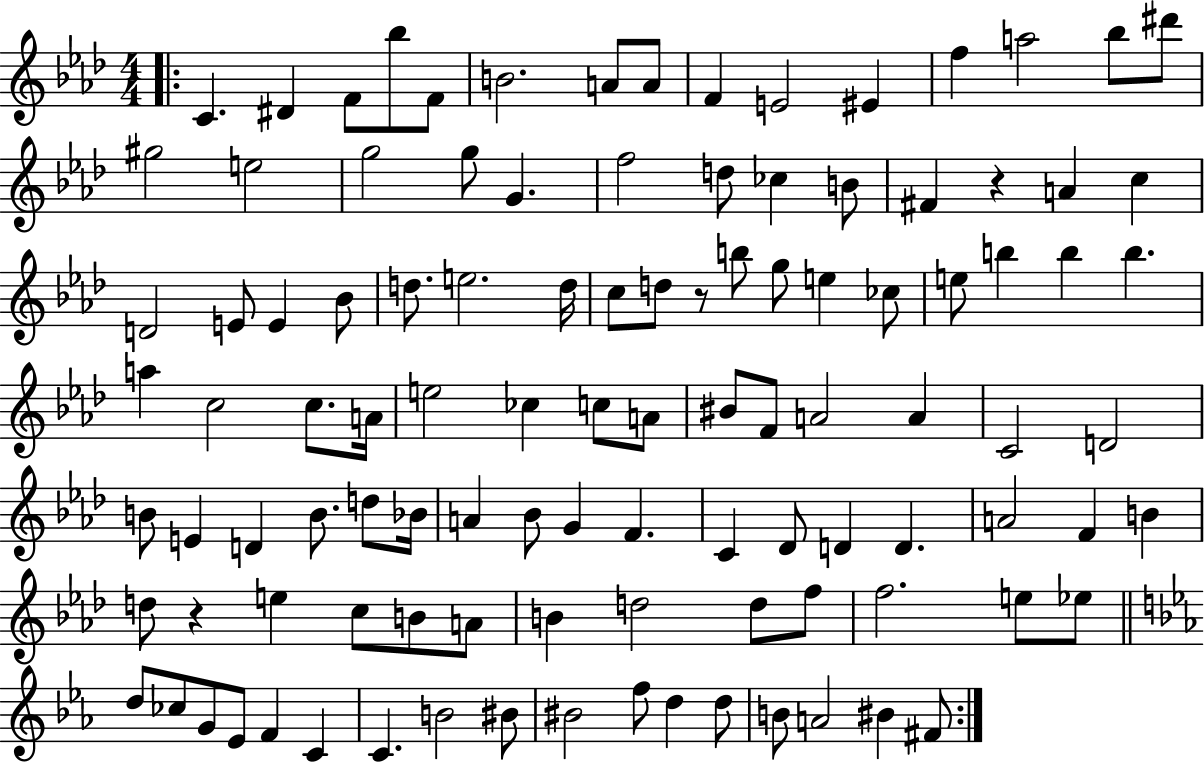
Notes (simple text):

C4/q. D#4/q F4/e Bb5/e F4/e B4/h. A4/e A4/e F4/q E4/h E#4/q F5/q A5/h Bb5/e D#6/e G#5/h E5/h G5/h G5/e G4/q. F5/h D5/e Cb5/q B4/e F#4/q R/q A4/q C5/q D4/h E4/e E4/q Bb4/e D5/e. E5/h. D5/s C5/e D5/e R/e B5/e G5/e E5/q Cb5/e E5/e B5/q B5/q B5/q. A5/q C5/h C5/e. A4/s E5/h Cb5/q C5/e A4/e B#4/e F4/e A4/h A4/q C4/h D4/h B4/e E4/q D4/q B4/e. D5/e Bb4/s A4/q Bb4/e G4/q F4/q. C4/q Db4/e D4/q D4/q. A4/h F4/q B4/q D5/e R/q E5/q C5/e B4/e A4/e B4/q D5/h D5/e F5/e F5/h. E5/e Eb5/e D5/e Cb5/e G4/e Eb4/e F4/q C4/q C4/q. B4/h B#4/e B#4/h F5/e D5/q D5/e B4/e A4/h B#4/q F#4/e